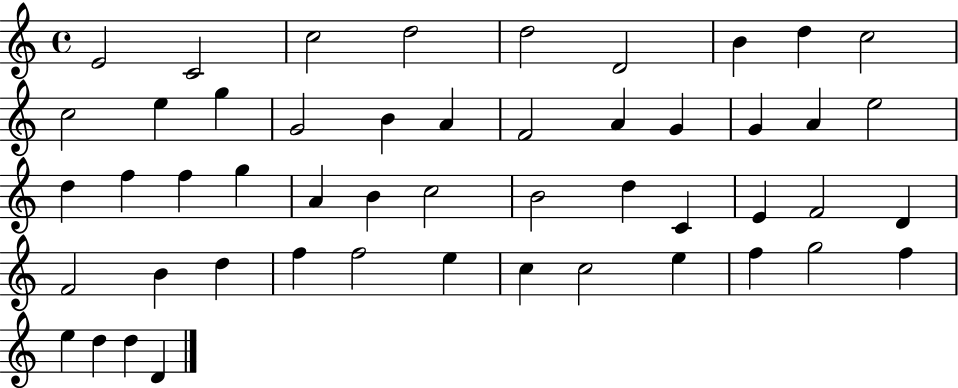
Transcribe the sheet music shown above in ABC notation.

X:1
T:
M:C
L:1/8
K:C
E4 C4 | c4 d4 | d4 D4 | B2 d2 c4 |
c4 e2 g2 | G4 B2 A2 | F4 A2 G2 | G2 A2 e4 |
d2 f2 f2 g2 | A2 B2 c4 | B4 d2 C2 | E2 F4 D2 |
F4 B2 d2 | f2 f4 e2 | c2 c4 e2 | f2 g4 f2 |
e2 d2 d2 D2 |]